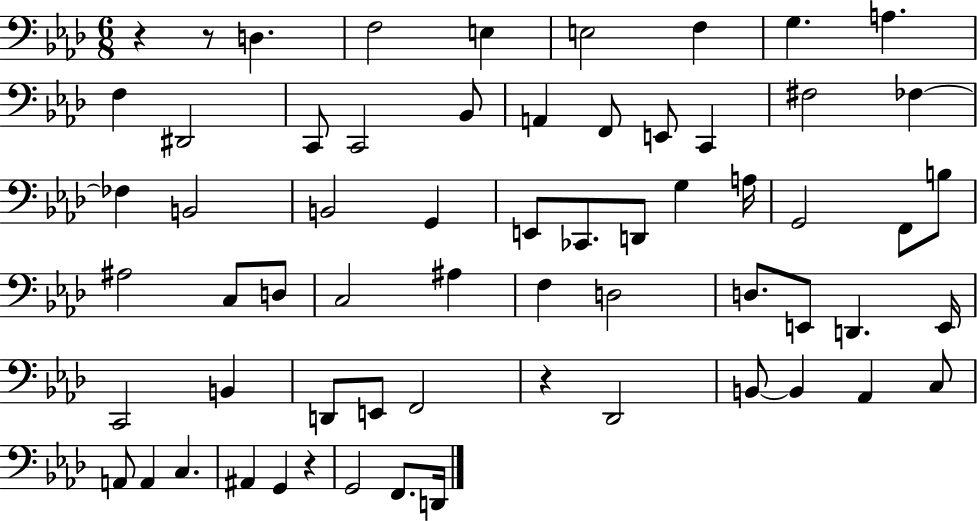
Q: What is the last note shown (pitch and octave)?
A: D2